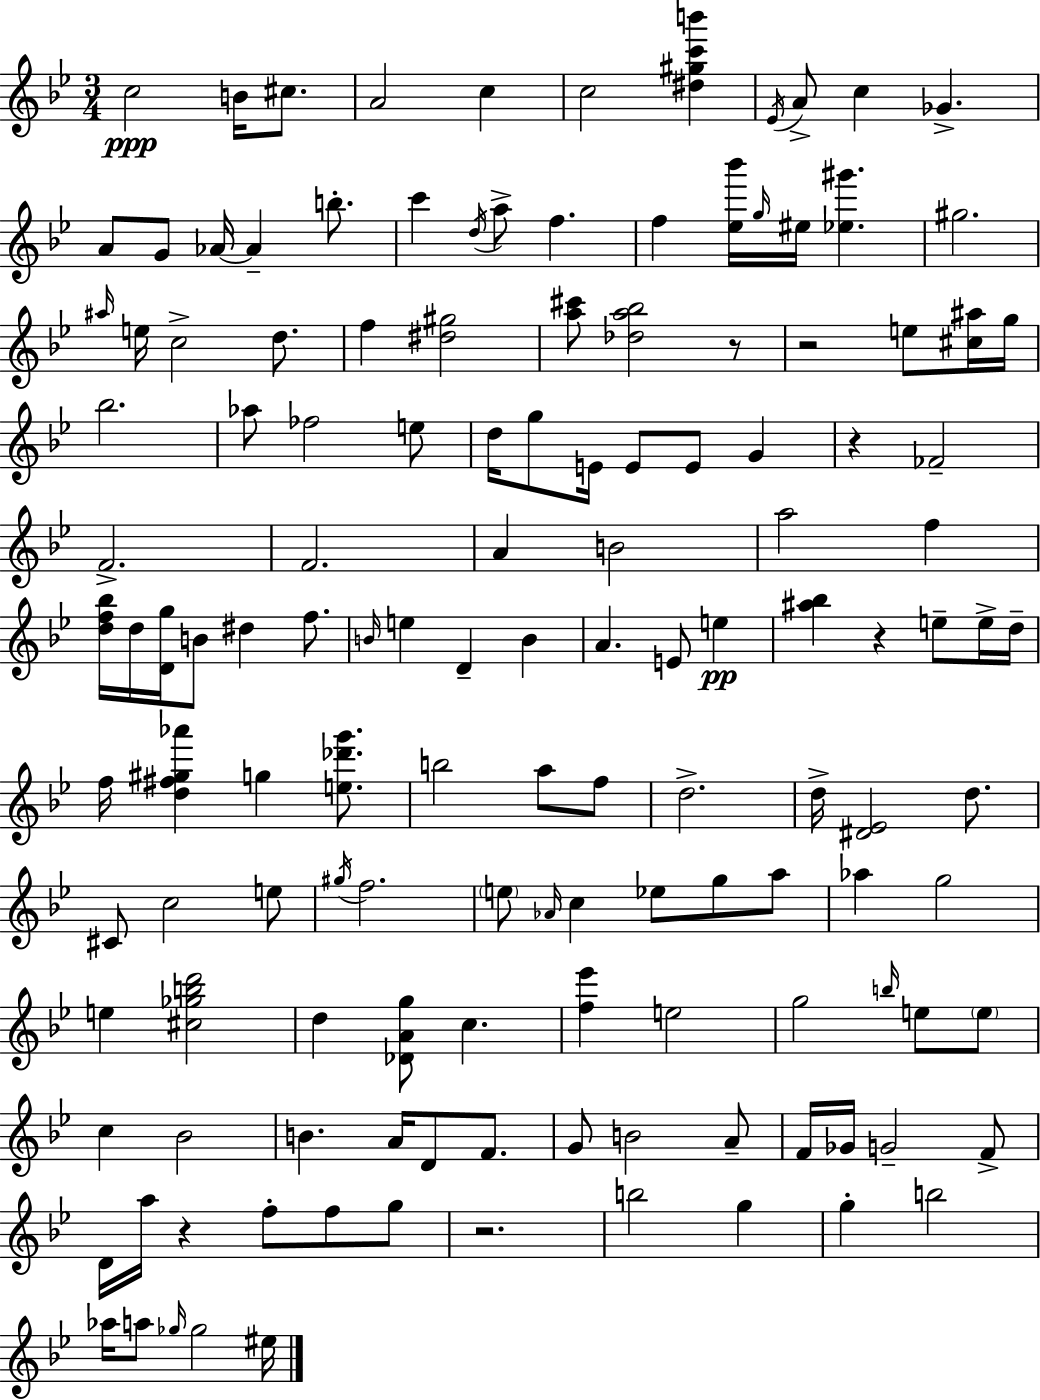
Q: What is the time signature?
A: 3/4